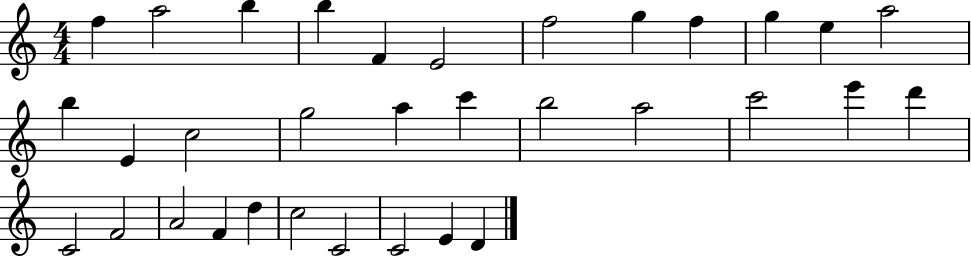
F5/q A5/h B5/q B5/q F4/q E4/h F5/h G5/q F5/q G5/q E5/q A5/h B5/q E4/q C5/h G5/h A5/q C6/q B5/h A5/h C6/h E6/q D6/q C4/h F4/h A4/h F4/q D5/q C5/h C4/h C4/h E4/q D4/q